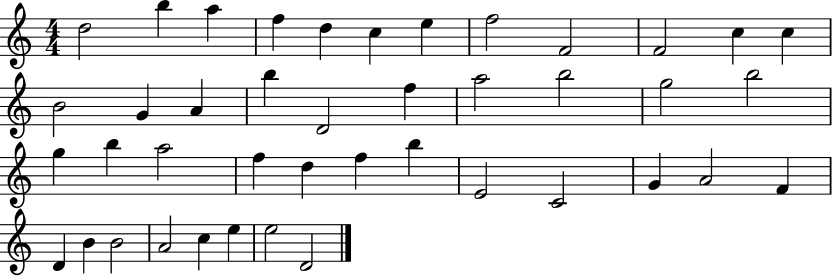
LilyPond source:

{
  \clef treble
  \numericTimeSignature
  \time 4/4
  \key c \major
  d''2 b''4 a''4 | f''4 d''4 c''4 e''4 | f''2 f'2 | f'2 c''4 c''4 | \break b'2 g'4 a'4 | b''4 d'2 f''4 | a''2 b''2 | g''2 b''2 | \break g''4 b''4 a''2 | f''4 d''4 f''4 b''4 | e'2 c'2 | g'4 a'2 f'4 | \break d'4 b'4 b'2 | a'2 c''4 e''4 | e''2 d'2 | \bar "|."
}